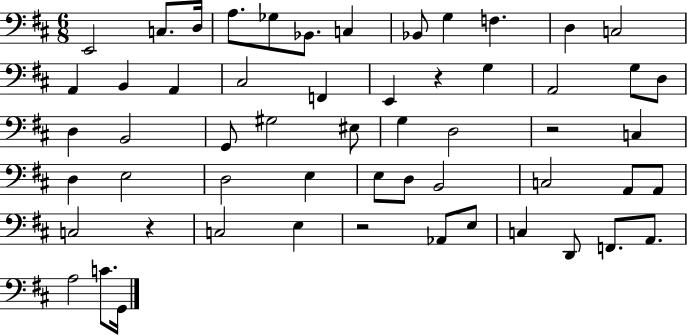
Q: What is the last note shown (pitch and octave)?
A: G2